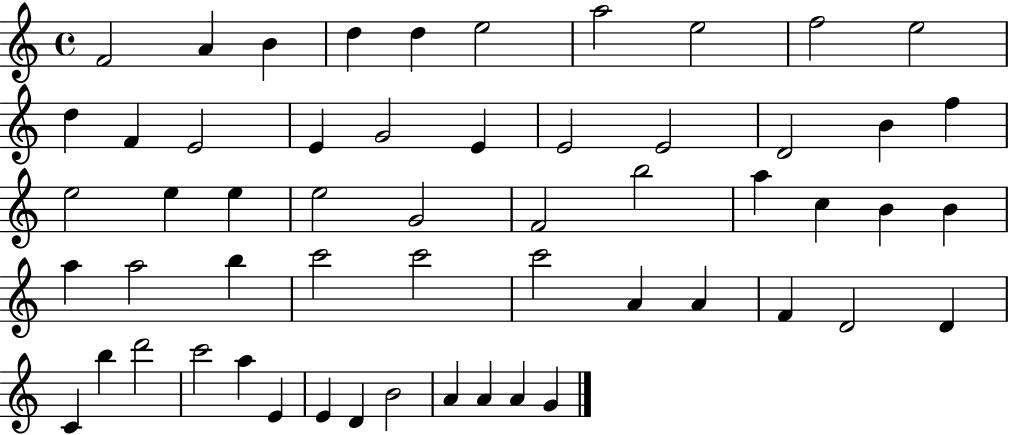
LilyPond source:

{
  \clef treble
  \time 4/4
  \defaultTimeSignature
  \key c \major
  f'2 a'4 b'4 | d''4 d''4 e''2 | a''2 e''2 | f''2 e''2 | \break d''4 f'4 e'2 | e'4 g'2 e'4 | e'2 e'2 | d'2 b'4 f''4 | \break e''2 e''4 e''4 | e''2 g'2 | f'2 b''2 | a''4 c''4 b'4 b'4 | \break a''4 a''2 b''4 | c'''2 c'''2 | c'''2 a'4 a'4 | f'4 d'2 d'4 | \break c'4 b''4 d'''2 | c'''2 a''4 e'4 | e'4 d'4 b'2 | a'4 a'4 a'4 g'4 | \break \bar "|."
}